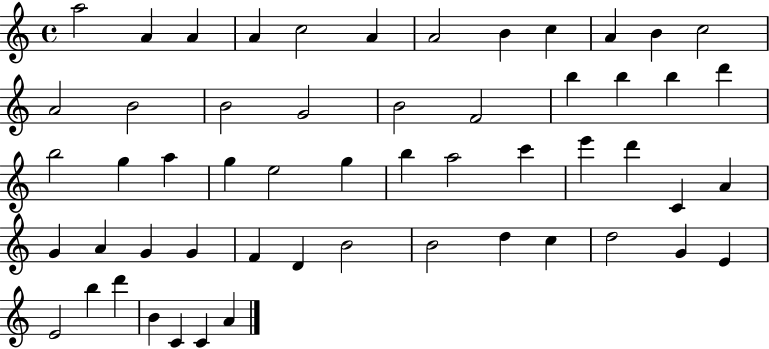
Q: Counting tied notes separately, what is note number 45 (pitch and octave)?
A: C5